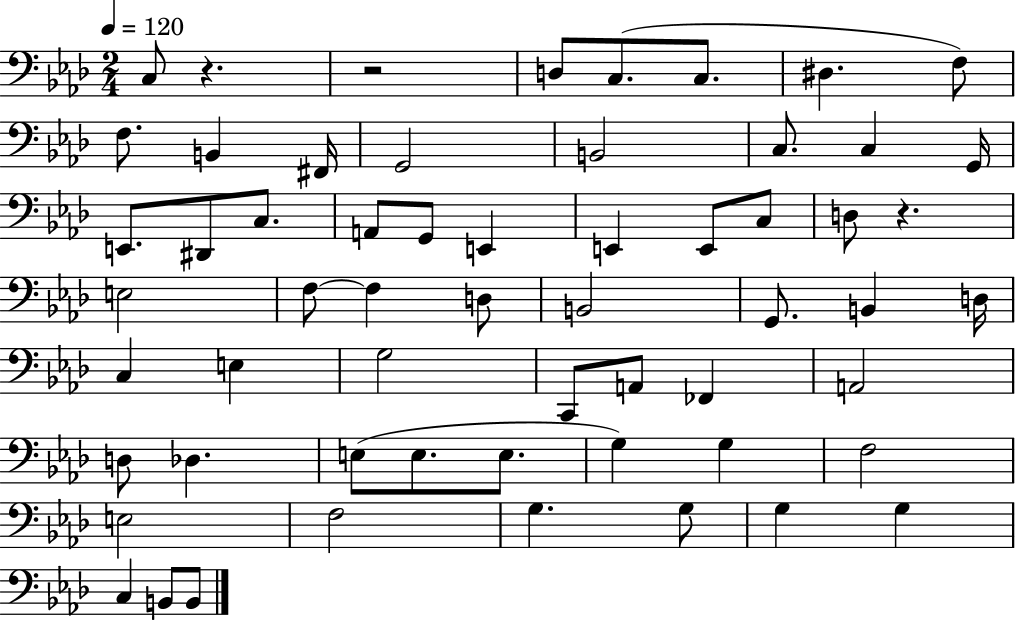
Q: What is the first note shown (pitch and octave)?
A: C3